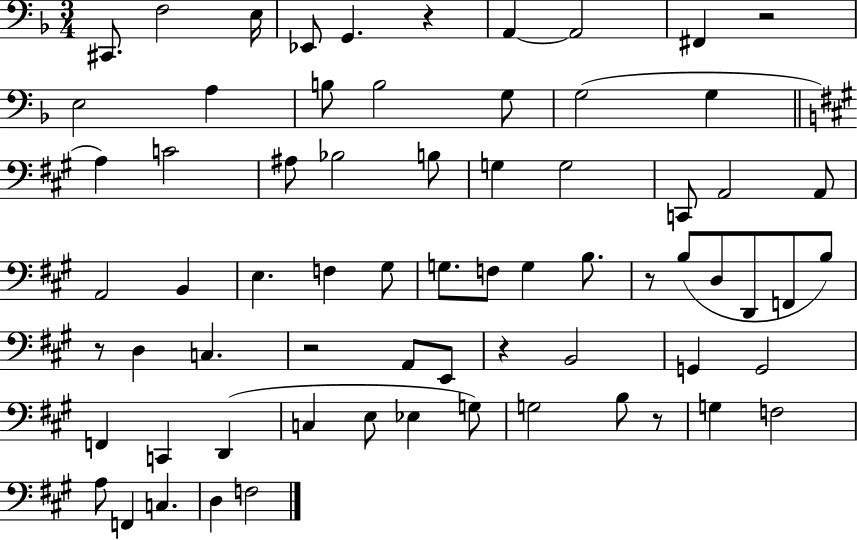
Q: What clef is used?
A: bass